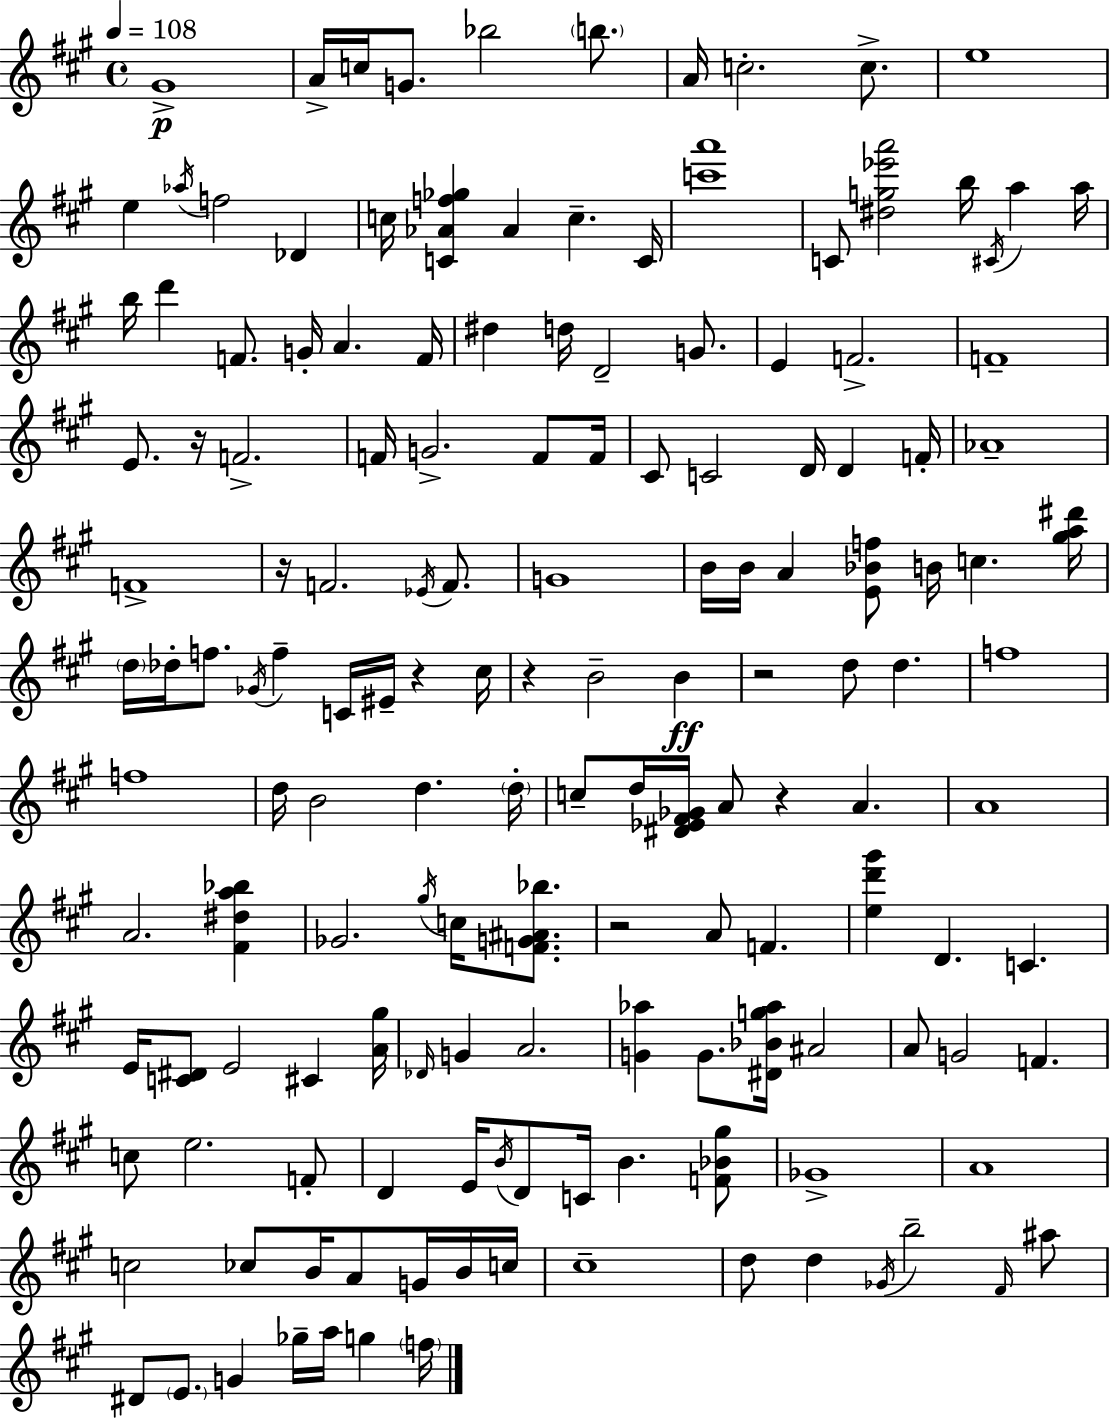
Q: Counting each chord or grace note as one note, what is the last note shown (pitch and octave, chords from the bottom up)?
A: F5